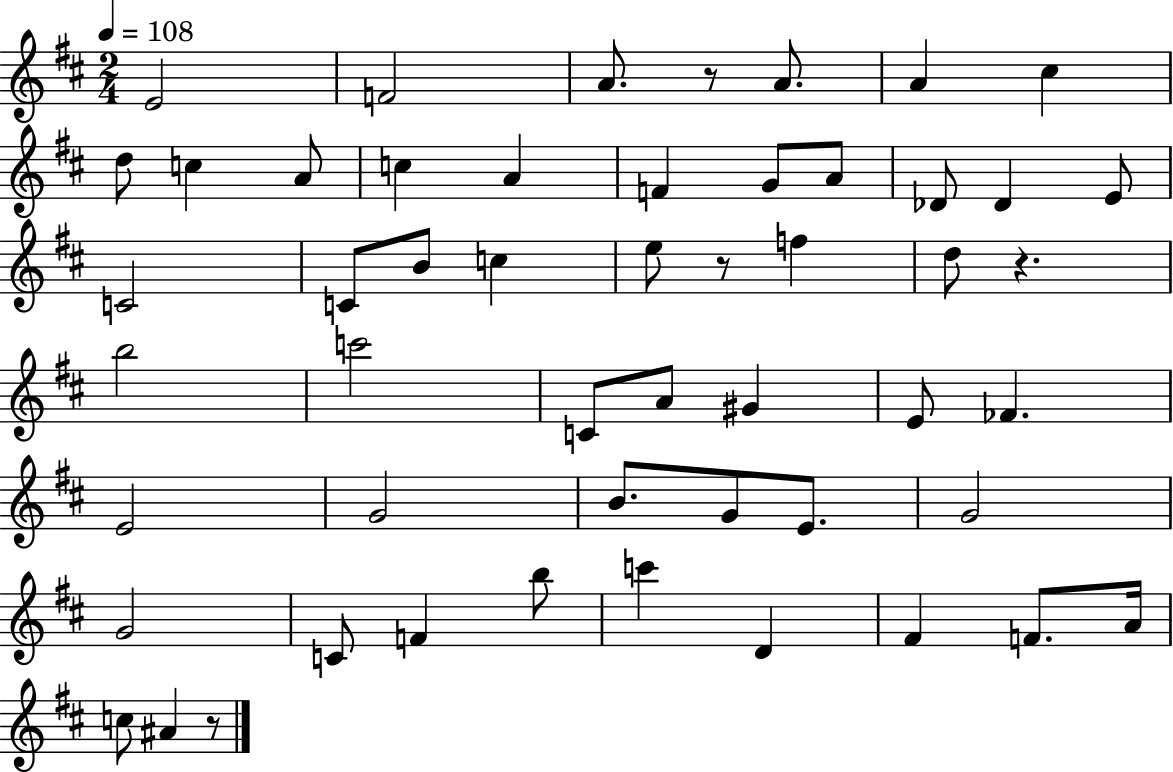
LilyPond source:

{
  \clef treble
  \numericTimeSignature
  \time 2/4
  \key d \major
  \tempo 4 = 108
  e'2 | f'2 | a'8. r8 a'8. | a'4 cis''4 | \break d''8 c''4 a'8 | c''4 a'4 | f'4 g'8 a'8 | des'8 des'4 e'8 | \break c'2 | c'8 b'8 c''4 | e''8 r8 f''4 | d''8 r4. | \break b''2 | c'''2 | c'8 a'8 gis'4 | e'8 fes'4. | \break e'2 | g'2 | b'8. g'8 e'8. | g'2 | \break g'2 | c'8 f'4 b''8 | c'''4 d'4 | fis'4 f'8. a'16 | \break c''8 ais'4 r8 | \bar "|."
}